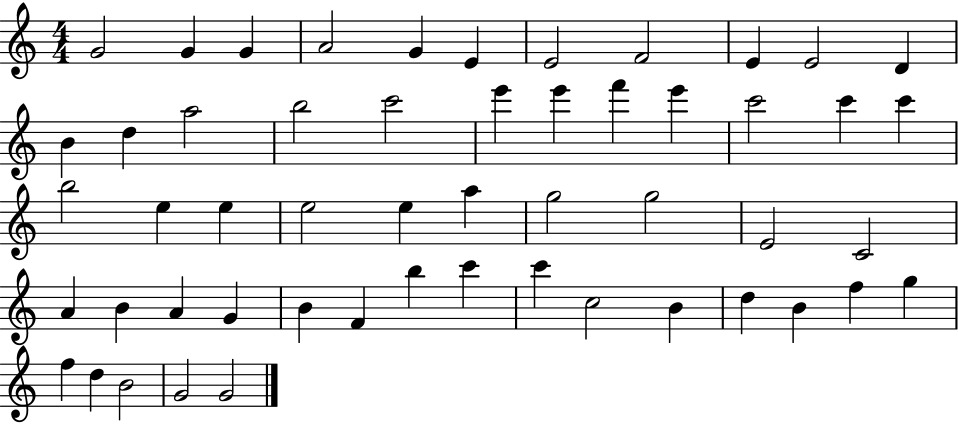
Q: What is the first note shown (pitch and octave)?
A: G4